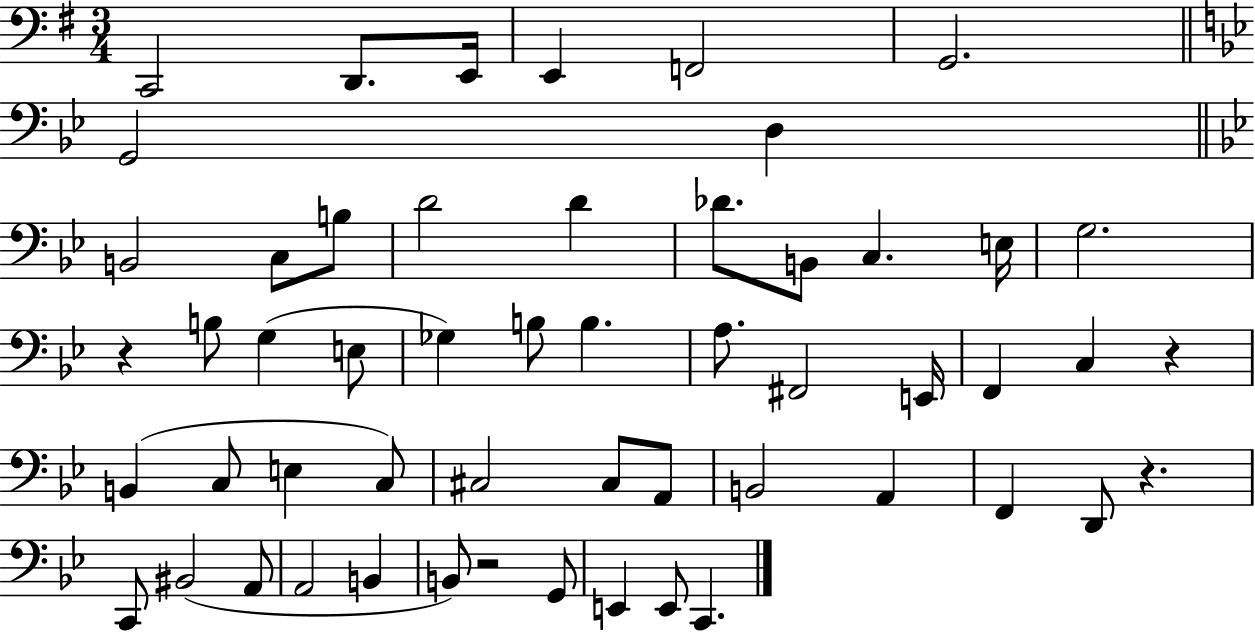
C2/h D2/e. E2/s E2/q F2/h G2/h. G2/h D3/q B2/h C3/e B3/e D4/h D4/q Db4/e. B2/e C3/q. E3/s G3/h. R/q B3/e G3/q E3/e Gb3/q B3/e B3/q. A3/e. F#2/h E2/s F2/q C3/q R/q B2/q C3/e E3/q C3/e C#3/h C#3/e A2/e B2/h A2/q F2/q D2/e R/q. C2/e B#2/h A2/e A2/h B2/q B2/e R/h G2/e E2/q E2/e C2/q.